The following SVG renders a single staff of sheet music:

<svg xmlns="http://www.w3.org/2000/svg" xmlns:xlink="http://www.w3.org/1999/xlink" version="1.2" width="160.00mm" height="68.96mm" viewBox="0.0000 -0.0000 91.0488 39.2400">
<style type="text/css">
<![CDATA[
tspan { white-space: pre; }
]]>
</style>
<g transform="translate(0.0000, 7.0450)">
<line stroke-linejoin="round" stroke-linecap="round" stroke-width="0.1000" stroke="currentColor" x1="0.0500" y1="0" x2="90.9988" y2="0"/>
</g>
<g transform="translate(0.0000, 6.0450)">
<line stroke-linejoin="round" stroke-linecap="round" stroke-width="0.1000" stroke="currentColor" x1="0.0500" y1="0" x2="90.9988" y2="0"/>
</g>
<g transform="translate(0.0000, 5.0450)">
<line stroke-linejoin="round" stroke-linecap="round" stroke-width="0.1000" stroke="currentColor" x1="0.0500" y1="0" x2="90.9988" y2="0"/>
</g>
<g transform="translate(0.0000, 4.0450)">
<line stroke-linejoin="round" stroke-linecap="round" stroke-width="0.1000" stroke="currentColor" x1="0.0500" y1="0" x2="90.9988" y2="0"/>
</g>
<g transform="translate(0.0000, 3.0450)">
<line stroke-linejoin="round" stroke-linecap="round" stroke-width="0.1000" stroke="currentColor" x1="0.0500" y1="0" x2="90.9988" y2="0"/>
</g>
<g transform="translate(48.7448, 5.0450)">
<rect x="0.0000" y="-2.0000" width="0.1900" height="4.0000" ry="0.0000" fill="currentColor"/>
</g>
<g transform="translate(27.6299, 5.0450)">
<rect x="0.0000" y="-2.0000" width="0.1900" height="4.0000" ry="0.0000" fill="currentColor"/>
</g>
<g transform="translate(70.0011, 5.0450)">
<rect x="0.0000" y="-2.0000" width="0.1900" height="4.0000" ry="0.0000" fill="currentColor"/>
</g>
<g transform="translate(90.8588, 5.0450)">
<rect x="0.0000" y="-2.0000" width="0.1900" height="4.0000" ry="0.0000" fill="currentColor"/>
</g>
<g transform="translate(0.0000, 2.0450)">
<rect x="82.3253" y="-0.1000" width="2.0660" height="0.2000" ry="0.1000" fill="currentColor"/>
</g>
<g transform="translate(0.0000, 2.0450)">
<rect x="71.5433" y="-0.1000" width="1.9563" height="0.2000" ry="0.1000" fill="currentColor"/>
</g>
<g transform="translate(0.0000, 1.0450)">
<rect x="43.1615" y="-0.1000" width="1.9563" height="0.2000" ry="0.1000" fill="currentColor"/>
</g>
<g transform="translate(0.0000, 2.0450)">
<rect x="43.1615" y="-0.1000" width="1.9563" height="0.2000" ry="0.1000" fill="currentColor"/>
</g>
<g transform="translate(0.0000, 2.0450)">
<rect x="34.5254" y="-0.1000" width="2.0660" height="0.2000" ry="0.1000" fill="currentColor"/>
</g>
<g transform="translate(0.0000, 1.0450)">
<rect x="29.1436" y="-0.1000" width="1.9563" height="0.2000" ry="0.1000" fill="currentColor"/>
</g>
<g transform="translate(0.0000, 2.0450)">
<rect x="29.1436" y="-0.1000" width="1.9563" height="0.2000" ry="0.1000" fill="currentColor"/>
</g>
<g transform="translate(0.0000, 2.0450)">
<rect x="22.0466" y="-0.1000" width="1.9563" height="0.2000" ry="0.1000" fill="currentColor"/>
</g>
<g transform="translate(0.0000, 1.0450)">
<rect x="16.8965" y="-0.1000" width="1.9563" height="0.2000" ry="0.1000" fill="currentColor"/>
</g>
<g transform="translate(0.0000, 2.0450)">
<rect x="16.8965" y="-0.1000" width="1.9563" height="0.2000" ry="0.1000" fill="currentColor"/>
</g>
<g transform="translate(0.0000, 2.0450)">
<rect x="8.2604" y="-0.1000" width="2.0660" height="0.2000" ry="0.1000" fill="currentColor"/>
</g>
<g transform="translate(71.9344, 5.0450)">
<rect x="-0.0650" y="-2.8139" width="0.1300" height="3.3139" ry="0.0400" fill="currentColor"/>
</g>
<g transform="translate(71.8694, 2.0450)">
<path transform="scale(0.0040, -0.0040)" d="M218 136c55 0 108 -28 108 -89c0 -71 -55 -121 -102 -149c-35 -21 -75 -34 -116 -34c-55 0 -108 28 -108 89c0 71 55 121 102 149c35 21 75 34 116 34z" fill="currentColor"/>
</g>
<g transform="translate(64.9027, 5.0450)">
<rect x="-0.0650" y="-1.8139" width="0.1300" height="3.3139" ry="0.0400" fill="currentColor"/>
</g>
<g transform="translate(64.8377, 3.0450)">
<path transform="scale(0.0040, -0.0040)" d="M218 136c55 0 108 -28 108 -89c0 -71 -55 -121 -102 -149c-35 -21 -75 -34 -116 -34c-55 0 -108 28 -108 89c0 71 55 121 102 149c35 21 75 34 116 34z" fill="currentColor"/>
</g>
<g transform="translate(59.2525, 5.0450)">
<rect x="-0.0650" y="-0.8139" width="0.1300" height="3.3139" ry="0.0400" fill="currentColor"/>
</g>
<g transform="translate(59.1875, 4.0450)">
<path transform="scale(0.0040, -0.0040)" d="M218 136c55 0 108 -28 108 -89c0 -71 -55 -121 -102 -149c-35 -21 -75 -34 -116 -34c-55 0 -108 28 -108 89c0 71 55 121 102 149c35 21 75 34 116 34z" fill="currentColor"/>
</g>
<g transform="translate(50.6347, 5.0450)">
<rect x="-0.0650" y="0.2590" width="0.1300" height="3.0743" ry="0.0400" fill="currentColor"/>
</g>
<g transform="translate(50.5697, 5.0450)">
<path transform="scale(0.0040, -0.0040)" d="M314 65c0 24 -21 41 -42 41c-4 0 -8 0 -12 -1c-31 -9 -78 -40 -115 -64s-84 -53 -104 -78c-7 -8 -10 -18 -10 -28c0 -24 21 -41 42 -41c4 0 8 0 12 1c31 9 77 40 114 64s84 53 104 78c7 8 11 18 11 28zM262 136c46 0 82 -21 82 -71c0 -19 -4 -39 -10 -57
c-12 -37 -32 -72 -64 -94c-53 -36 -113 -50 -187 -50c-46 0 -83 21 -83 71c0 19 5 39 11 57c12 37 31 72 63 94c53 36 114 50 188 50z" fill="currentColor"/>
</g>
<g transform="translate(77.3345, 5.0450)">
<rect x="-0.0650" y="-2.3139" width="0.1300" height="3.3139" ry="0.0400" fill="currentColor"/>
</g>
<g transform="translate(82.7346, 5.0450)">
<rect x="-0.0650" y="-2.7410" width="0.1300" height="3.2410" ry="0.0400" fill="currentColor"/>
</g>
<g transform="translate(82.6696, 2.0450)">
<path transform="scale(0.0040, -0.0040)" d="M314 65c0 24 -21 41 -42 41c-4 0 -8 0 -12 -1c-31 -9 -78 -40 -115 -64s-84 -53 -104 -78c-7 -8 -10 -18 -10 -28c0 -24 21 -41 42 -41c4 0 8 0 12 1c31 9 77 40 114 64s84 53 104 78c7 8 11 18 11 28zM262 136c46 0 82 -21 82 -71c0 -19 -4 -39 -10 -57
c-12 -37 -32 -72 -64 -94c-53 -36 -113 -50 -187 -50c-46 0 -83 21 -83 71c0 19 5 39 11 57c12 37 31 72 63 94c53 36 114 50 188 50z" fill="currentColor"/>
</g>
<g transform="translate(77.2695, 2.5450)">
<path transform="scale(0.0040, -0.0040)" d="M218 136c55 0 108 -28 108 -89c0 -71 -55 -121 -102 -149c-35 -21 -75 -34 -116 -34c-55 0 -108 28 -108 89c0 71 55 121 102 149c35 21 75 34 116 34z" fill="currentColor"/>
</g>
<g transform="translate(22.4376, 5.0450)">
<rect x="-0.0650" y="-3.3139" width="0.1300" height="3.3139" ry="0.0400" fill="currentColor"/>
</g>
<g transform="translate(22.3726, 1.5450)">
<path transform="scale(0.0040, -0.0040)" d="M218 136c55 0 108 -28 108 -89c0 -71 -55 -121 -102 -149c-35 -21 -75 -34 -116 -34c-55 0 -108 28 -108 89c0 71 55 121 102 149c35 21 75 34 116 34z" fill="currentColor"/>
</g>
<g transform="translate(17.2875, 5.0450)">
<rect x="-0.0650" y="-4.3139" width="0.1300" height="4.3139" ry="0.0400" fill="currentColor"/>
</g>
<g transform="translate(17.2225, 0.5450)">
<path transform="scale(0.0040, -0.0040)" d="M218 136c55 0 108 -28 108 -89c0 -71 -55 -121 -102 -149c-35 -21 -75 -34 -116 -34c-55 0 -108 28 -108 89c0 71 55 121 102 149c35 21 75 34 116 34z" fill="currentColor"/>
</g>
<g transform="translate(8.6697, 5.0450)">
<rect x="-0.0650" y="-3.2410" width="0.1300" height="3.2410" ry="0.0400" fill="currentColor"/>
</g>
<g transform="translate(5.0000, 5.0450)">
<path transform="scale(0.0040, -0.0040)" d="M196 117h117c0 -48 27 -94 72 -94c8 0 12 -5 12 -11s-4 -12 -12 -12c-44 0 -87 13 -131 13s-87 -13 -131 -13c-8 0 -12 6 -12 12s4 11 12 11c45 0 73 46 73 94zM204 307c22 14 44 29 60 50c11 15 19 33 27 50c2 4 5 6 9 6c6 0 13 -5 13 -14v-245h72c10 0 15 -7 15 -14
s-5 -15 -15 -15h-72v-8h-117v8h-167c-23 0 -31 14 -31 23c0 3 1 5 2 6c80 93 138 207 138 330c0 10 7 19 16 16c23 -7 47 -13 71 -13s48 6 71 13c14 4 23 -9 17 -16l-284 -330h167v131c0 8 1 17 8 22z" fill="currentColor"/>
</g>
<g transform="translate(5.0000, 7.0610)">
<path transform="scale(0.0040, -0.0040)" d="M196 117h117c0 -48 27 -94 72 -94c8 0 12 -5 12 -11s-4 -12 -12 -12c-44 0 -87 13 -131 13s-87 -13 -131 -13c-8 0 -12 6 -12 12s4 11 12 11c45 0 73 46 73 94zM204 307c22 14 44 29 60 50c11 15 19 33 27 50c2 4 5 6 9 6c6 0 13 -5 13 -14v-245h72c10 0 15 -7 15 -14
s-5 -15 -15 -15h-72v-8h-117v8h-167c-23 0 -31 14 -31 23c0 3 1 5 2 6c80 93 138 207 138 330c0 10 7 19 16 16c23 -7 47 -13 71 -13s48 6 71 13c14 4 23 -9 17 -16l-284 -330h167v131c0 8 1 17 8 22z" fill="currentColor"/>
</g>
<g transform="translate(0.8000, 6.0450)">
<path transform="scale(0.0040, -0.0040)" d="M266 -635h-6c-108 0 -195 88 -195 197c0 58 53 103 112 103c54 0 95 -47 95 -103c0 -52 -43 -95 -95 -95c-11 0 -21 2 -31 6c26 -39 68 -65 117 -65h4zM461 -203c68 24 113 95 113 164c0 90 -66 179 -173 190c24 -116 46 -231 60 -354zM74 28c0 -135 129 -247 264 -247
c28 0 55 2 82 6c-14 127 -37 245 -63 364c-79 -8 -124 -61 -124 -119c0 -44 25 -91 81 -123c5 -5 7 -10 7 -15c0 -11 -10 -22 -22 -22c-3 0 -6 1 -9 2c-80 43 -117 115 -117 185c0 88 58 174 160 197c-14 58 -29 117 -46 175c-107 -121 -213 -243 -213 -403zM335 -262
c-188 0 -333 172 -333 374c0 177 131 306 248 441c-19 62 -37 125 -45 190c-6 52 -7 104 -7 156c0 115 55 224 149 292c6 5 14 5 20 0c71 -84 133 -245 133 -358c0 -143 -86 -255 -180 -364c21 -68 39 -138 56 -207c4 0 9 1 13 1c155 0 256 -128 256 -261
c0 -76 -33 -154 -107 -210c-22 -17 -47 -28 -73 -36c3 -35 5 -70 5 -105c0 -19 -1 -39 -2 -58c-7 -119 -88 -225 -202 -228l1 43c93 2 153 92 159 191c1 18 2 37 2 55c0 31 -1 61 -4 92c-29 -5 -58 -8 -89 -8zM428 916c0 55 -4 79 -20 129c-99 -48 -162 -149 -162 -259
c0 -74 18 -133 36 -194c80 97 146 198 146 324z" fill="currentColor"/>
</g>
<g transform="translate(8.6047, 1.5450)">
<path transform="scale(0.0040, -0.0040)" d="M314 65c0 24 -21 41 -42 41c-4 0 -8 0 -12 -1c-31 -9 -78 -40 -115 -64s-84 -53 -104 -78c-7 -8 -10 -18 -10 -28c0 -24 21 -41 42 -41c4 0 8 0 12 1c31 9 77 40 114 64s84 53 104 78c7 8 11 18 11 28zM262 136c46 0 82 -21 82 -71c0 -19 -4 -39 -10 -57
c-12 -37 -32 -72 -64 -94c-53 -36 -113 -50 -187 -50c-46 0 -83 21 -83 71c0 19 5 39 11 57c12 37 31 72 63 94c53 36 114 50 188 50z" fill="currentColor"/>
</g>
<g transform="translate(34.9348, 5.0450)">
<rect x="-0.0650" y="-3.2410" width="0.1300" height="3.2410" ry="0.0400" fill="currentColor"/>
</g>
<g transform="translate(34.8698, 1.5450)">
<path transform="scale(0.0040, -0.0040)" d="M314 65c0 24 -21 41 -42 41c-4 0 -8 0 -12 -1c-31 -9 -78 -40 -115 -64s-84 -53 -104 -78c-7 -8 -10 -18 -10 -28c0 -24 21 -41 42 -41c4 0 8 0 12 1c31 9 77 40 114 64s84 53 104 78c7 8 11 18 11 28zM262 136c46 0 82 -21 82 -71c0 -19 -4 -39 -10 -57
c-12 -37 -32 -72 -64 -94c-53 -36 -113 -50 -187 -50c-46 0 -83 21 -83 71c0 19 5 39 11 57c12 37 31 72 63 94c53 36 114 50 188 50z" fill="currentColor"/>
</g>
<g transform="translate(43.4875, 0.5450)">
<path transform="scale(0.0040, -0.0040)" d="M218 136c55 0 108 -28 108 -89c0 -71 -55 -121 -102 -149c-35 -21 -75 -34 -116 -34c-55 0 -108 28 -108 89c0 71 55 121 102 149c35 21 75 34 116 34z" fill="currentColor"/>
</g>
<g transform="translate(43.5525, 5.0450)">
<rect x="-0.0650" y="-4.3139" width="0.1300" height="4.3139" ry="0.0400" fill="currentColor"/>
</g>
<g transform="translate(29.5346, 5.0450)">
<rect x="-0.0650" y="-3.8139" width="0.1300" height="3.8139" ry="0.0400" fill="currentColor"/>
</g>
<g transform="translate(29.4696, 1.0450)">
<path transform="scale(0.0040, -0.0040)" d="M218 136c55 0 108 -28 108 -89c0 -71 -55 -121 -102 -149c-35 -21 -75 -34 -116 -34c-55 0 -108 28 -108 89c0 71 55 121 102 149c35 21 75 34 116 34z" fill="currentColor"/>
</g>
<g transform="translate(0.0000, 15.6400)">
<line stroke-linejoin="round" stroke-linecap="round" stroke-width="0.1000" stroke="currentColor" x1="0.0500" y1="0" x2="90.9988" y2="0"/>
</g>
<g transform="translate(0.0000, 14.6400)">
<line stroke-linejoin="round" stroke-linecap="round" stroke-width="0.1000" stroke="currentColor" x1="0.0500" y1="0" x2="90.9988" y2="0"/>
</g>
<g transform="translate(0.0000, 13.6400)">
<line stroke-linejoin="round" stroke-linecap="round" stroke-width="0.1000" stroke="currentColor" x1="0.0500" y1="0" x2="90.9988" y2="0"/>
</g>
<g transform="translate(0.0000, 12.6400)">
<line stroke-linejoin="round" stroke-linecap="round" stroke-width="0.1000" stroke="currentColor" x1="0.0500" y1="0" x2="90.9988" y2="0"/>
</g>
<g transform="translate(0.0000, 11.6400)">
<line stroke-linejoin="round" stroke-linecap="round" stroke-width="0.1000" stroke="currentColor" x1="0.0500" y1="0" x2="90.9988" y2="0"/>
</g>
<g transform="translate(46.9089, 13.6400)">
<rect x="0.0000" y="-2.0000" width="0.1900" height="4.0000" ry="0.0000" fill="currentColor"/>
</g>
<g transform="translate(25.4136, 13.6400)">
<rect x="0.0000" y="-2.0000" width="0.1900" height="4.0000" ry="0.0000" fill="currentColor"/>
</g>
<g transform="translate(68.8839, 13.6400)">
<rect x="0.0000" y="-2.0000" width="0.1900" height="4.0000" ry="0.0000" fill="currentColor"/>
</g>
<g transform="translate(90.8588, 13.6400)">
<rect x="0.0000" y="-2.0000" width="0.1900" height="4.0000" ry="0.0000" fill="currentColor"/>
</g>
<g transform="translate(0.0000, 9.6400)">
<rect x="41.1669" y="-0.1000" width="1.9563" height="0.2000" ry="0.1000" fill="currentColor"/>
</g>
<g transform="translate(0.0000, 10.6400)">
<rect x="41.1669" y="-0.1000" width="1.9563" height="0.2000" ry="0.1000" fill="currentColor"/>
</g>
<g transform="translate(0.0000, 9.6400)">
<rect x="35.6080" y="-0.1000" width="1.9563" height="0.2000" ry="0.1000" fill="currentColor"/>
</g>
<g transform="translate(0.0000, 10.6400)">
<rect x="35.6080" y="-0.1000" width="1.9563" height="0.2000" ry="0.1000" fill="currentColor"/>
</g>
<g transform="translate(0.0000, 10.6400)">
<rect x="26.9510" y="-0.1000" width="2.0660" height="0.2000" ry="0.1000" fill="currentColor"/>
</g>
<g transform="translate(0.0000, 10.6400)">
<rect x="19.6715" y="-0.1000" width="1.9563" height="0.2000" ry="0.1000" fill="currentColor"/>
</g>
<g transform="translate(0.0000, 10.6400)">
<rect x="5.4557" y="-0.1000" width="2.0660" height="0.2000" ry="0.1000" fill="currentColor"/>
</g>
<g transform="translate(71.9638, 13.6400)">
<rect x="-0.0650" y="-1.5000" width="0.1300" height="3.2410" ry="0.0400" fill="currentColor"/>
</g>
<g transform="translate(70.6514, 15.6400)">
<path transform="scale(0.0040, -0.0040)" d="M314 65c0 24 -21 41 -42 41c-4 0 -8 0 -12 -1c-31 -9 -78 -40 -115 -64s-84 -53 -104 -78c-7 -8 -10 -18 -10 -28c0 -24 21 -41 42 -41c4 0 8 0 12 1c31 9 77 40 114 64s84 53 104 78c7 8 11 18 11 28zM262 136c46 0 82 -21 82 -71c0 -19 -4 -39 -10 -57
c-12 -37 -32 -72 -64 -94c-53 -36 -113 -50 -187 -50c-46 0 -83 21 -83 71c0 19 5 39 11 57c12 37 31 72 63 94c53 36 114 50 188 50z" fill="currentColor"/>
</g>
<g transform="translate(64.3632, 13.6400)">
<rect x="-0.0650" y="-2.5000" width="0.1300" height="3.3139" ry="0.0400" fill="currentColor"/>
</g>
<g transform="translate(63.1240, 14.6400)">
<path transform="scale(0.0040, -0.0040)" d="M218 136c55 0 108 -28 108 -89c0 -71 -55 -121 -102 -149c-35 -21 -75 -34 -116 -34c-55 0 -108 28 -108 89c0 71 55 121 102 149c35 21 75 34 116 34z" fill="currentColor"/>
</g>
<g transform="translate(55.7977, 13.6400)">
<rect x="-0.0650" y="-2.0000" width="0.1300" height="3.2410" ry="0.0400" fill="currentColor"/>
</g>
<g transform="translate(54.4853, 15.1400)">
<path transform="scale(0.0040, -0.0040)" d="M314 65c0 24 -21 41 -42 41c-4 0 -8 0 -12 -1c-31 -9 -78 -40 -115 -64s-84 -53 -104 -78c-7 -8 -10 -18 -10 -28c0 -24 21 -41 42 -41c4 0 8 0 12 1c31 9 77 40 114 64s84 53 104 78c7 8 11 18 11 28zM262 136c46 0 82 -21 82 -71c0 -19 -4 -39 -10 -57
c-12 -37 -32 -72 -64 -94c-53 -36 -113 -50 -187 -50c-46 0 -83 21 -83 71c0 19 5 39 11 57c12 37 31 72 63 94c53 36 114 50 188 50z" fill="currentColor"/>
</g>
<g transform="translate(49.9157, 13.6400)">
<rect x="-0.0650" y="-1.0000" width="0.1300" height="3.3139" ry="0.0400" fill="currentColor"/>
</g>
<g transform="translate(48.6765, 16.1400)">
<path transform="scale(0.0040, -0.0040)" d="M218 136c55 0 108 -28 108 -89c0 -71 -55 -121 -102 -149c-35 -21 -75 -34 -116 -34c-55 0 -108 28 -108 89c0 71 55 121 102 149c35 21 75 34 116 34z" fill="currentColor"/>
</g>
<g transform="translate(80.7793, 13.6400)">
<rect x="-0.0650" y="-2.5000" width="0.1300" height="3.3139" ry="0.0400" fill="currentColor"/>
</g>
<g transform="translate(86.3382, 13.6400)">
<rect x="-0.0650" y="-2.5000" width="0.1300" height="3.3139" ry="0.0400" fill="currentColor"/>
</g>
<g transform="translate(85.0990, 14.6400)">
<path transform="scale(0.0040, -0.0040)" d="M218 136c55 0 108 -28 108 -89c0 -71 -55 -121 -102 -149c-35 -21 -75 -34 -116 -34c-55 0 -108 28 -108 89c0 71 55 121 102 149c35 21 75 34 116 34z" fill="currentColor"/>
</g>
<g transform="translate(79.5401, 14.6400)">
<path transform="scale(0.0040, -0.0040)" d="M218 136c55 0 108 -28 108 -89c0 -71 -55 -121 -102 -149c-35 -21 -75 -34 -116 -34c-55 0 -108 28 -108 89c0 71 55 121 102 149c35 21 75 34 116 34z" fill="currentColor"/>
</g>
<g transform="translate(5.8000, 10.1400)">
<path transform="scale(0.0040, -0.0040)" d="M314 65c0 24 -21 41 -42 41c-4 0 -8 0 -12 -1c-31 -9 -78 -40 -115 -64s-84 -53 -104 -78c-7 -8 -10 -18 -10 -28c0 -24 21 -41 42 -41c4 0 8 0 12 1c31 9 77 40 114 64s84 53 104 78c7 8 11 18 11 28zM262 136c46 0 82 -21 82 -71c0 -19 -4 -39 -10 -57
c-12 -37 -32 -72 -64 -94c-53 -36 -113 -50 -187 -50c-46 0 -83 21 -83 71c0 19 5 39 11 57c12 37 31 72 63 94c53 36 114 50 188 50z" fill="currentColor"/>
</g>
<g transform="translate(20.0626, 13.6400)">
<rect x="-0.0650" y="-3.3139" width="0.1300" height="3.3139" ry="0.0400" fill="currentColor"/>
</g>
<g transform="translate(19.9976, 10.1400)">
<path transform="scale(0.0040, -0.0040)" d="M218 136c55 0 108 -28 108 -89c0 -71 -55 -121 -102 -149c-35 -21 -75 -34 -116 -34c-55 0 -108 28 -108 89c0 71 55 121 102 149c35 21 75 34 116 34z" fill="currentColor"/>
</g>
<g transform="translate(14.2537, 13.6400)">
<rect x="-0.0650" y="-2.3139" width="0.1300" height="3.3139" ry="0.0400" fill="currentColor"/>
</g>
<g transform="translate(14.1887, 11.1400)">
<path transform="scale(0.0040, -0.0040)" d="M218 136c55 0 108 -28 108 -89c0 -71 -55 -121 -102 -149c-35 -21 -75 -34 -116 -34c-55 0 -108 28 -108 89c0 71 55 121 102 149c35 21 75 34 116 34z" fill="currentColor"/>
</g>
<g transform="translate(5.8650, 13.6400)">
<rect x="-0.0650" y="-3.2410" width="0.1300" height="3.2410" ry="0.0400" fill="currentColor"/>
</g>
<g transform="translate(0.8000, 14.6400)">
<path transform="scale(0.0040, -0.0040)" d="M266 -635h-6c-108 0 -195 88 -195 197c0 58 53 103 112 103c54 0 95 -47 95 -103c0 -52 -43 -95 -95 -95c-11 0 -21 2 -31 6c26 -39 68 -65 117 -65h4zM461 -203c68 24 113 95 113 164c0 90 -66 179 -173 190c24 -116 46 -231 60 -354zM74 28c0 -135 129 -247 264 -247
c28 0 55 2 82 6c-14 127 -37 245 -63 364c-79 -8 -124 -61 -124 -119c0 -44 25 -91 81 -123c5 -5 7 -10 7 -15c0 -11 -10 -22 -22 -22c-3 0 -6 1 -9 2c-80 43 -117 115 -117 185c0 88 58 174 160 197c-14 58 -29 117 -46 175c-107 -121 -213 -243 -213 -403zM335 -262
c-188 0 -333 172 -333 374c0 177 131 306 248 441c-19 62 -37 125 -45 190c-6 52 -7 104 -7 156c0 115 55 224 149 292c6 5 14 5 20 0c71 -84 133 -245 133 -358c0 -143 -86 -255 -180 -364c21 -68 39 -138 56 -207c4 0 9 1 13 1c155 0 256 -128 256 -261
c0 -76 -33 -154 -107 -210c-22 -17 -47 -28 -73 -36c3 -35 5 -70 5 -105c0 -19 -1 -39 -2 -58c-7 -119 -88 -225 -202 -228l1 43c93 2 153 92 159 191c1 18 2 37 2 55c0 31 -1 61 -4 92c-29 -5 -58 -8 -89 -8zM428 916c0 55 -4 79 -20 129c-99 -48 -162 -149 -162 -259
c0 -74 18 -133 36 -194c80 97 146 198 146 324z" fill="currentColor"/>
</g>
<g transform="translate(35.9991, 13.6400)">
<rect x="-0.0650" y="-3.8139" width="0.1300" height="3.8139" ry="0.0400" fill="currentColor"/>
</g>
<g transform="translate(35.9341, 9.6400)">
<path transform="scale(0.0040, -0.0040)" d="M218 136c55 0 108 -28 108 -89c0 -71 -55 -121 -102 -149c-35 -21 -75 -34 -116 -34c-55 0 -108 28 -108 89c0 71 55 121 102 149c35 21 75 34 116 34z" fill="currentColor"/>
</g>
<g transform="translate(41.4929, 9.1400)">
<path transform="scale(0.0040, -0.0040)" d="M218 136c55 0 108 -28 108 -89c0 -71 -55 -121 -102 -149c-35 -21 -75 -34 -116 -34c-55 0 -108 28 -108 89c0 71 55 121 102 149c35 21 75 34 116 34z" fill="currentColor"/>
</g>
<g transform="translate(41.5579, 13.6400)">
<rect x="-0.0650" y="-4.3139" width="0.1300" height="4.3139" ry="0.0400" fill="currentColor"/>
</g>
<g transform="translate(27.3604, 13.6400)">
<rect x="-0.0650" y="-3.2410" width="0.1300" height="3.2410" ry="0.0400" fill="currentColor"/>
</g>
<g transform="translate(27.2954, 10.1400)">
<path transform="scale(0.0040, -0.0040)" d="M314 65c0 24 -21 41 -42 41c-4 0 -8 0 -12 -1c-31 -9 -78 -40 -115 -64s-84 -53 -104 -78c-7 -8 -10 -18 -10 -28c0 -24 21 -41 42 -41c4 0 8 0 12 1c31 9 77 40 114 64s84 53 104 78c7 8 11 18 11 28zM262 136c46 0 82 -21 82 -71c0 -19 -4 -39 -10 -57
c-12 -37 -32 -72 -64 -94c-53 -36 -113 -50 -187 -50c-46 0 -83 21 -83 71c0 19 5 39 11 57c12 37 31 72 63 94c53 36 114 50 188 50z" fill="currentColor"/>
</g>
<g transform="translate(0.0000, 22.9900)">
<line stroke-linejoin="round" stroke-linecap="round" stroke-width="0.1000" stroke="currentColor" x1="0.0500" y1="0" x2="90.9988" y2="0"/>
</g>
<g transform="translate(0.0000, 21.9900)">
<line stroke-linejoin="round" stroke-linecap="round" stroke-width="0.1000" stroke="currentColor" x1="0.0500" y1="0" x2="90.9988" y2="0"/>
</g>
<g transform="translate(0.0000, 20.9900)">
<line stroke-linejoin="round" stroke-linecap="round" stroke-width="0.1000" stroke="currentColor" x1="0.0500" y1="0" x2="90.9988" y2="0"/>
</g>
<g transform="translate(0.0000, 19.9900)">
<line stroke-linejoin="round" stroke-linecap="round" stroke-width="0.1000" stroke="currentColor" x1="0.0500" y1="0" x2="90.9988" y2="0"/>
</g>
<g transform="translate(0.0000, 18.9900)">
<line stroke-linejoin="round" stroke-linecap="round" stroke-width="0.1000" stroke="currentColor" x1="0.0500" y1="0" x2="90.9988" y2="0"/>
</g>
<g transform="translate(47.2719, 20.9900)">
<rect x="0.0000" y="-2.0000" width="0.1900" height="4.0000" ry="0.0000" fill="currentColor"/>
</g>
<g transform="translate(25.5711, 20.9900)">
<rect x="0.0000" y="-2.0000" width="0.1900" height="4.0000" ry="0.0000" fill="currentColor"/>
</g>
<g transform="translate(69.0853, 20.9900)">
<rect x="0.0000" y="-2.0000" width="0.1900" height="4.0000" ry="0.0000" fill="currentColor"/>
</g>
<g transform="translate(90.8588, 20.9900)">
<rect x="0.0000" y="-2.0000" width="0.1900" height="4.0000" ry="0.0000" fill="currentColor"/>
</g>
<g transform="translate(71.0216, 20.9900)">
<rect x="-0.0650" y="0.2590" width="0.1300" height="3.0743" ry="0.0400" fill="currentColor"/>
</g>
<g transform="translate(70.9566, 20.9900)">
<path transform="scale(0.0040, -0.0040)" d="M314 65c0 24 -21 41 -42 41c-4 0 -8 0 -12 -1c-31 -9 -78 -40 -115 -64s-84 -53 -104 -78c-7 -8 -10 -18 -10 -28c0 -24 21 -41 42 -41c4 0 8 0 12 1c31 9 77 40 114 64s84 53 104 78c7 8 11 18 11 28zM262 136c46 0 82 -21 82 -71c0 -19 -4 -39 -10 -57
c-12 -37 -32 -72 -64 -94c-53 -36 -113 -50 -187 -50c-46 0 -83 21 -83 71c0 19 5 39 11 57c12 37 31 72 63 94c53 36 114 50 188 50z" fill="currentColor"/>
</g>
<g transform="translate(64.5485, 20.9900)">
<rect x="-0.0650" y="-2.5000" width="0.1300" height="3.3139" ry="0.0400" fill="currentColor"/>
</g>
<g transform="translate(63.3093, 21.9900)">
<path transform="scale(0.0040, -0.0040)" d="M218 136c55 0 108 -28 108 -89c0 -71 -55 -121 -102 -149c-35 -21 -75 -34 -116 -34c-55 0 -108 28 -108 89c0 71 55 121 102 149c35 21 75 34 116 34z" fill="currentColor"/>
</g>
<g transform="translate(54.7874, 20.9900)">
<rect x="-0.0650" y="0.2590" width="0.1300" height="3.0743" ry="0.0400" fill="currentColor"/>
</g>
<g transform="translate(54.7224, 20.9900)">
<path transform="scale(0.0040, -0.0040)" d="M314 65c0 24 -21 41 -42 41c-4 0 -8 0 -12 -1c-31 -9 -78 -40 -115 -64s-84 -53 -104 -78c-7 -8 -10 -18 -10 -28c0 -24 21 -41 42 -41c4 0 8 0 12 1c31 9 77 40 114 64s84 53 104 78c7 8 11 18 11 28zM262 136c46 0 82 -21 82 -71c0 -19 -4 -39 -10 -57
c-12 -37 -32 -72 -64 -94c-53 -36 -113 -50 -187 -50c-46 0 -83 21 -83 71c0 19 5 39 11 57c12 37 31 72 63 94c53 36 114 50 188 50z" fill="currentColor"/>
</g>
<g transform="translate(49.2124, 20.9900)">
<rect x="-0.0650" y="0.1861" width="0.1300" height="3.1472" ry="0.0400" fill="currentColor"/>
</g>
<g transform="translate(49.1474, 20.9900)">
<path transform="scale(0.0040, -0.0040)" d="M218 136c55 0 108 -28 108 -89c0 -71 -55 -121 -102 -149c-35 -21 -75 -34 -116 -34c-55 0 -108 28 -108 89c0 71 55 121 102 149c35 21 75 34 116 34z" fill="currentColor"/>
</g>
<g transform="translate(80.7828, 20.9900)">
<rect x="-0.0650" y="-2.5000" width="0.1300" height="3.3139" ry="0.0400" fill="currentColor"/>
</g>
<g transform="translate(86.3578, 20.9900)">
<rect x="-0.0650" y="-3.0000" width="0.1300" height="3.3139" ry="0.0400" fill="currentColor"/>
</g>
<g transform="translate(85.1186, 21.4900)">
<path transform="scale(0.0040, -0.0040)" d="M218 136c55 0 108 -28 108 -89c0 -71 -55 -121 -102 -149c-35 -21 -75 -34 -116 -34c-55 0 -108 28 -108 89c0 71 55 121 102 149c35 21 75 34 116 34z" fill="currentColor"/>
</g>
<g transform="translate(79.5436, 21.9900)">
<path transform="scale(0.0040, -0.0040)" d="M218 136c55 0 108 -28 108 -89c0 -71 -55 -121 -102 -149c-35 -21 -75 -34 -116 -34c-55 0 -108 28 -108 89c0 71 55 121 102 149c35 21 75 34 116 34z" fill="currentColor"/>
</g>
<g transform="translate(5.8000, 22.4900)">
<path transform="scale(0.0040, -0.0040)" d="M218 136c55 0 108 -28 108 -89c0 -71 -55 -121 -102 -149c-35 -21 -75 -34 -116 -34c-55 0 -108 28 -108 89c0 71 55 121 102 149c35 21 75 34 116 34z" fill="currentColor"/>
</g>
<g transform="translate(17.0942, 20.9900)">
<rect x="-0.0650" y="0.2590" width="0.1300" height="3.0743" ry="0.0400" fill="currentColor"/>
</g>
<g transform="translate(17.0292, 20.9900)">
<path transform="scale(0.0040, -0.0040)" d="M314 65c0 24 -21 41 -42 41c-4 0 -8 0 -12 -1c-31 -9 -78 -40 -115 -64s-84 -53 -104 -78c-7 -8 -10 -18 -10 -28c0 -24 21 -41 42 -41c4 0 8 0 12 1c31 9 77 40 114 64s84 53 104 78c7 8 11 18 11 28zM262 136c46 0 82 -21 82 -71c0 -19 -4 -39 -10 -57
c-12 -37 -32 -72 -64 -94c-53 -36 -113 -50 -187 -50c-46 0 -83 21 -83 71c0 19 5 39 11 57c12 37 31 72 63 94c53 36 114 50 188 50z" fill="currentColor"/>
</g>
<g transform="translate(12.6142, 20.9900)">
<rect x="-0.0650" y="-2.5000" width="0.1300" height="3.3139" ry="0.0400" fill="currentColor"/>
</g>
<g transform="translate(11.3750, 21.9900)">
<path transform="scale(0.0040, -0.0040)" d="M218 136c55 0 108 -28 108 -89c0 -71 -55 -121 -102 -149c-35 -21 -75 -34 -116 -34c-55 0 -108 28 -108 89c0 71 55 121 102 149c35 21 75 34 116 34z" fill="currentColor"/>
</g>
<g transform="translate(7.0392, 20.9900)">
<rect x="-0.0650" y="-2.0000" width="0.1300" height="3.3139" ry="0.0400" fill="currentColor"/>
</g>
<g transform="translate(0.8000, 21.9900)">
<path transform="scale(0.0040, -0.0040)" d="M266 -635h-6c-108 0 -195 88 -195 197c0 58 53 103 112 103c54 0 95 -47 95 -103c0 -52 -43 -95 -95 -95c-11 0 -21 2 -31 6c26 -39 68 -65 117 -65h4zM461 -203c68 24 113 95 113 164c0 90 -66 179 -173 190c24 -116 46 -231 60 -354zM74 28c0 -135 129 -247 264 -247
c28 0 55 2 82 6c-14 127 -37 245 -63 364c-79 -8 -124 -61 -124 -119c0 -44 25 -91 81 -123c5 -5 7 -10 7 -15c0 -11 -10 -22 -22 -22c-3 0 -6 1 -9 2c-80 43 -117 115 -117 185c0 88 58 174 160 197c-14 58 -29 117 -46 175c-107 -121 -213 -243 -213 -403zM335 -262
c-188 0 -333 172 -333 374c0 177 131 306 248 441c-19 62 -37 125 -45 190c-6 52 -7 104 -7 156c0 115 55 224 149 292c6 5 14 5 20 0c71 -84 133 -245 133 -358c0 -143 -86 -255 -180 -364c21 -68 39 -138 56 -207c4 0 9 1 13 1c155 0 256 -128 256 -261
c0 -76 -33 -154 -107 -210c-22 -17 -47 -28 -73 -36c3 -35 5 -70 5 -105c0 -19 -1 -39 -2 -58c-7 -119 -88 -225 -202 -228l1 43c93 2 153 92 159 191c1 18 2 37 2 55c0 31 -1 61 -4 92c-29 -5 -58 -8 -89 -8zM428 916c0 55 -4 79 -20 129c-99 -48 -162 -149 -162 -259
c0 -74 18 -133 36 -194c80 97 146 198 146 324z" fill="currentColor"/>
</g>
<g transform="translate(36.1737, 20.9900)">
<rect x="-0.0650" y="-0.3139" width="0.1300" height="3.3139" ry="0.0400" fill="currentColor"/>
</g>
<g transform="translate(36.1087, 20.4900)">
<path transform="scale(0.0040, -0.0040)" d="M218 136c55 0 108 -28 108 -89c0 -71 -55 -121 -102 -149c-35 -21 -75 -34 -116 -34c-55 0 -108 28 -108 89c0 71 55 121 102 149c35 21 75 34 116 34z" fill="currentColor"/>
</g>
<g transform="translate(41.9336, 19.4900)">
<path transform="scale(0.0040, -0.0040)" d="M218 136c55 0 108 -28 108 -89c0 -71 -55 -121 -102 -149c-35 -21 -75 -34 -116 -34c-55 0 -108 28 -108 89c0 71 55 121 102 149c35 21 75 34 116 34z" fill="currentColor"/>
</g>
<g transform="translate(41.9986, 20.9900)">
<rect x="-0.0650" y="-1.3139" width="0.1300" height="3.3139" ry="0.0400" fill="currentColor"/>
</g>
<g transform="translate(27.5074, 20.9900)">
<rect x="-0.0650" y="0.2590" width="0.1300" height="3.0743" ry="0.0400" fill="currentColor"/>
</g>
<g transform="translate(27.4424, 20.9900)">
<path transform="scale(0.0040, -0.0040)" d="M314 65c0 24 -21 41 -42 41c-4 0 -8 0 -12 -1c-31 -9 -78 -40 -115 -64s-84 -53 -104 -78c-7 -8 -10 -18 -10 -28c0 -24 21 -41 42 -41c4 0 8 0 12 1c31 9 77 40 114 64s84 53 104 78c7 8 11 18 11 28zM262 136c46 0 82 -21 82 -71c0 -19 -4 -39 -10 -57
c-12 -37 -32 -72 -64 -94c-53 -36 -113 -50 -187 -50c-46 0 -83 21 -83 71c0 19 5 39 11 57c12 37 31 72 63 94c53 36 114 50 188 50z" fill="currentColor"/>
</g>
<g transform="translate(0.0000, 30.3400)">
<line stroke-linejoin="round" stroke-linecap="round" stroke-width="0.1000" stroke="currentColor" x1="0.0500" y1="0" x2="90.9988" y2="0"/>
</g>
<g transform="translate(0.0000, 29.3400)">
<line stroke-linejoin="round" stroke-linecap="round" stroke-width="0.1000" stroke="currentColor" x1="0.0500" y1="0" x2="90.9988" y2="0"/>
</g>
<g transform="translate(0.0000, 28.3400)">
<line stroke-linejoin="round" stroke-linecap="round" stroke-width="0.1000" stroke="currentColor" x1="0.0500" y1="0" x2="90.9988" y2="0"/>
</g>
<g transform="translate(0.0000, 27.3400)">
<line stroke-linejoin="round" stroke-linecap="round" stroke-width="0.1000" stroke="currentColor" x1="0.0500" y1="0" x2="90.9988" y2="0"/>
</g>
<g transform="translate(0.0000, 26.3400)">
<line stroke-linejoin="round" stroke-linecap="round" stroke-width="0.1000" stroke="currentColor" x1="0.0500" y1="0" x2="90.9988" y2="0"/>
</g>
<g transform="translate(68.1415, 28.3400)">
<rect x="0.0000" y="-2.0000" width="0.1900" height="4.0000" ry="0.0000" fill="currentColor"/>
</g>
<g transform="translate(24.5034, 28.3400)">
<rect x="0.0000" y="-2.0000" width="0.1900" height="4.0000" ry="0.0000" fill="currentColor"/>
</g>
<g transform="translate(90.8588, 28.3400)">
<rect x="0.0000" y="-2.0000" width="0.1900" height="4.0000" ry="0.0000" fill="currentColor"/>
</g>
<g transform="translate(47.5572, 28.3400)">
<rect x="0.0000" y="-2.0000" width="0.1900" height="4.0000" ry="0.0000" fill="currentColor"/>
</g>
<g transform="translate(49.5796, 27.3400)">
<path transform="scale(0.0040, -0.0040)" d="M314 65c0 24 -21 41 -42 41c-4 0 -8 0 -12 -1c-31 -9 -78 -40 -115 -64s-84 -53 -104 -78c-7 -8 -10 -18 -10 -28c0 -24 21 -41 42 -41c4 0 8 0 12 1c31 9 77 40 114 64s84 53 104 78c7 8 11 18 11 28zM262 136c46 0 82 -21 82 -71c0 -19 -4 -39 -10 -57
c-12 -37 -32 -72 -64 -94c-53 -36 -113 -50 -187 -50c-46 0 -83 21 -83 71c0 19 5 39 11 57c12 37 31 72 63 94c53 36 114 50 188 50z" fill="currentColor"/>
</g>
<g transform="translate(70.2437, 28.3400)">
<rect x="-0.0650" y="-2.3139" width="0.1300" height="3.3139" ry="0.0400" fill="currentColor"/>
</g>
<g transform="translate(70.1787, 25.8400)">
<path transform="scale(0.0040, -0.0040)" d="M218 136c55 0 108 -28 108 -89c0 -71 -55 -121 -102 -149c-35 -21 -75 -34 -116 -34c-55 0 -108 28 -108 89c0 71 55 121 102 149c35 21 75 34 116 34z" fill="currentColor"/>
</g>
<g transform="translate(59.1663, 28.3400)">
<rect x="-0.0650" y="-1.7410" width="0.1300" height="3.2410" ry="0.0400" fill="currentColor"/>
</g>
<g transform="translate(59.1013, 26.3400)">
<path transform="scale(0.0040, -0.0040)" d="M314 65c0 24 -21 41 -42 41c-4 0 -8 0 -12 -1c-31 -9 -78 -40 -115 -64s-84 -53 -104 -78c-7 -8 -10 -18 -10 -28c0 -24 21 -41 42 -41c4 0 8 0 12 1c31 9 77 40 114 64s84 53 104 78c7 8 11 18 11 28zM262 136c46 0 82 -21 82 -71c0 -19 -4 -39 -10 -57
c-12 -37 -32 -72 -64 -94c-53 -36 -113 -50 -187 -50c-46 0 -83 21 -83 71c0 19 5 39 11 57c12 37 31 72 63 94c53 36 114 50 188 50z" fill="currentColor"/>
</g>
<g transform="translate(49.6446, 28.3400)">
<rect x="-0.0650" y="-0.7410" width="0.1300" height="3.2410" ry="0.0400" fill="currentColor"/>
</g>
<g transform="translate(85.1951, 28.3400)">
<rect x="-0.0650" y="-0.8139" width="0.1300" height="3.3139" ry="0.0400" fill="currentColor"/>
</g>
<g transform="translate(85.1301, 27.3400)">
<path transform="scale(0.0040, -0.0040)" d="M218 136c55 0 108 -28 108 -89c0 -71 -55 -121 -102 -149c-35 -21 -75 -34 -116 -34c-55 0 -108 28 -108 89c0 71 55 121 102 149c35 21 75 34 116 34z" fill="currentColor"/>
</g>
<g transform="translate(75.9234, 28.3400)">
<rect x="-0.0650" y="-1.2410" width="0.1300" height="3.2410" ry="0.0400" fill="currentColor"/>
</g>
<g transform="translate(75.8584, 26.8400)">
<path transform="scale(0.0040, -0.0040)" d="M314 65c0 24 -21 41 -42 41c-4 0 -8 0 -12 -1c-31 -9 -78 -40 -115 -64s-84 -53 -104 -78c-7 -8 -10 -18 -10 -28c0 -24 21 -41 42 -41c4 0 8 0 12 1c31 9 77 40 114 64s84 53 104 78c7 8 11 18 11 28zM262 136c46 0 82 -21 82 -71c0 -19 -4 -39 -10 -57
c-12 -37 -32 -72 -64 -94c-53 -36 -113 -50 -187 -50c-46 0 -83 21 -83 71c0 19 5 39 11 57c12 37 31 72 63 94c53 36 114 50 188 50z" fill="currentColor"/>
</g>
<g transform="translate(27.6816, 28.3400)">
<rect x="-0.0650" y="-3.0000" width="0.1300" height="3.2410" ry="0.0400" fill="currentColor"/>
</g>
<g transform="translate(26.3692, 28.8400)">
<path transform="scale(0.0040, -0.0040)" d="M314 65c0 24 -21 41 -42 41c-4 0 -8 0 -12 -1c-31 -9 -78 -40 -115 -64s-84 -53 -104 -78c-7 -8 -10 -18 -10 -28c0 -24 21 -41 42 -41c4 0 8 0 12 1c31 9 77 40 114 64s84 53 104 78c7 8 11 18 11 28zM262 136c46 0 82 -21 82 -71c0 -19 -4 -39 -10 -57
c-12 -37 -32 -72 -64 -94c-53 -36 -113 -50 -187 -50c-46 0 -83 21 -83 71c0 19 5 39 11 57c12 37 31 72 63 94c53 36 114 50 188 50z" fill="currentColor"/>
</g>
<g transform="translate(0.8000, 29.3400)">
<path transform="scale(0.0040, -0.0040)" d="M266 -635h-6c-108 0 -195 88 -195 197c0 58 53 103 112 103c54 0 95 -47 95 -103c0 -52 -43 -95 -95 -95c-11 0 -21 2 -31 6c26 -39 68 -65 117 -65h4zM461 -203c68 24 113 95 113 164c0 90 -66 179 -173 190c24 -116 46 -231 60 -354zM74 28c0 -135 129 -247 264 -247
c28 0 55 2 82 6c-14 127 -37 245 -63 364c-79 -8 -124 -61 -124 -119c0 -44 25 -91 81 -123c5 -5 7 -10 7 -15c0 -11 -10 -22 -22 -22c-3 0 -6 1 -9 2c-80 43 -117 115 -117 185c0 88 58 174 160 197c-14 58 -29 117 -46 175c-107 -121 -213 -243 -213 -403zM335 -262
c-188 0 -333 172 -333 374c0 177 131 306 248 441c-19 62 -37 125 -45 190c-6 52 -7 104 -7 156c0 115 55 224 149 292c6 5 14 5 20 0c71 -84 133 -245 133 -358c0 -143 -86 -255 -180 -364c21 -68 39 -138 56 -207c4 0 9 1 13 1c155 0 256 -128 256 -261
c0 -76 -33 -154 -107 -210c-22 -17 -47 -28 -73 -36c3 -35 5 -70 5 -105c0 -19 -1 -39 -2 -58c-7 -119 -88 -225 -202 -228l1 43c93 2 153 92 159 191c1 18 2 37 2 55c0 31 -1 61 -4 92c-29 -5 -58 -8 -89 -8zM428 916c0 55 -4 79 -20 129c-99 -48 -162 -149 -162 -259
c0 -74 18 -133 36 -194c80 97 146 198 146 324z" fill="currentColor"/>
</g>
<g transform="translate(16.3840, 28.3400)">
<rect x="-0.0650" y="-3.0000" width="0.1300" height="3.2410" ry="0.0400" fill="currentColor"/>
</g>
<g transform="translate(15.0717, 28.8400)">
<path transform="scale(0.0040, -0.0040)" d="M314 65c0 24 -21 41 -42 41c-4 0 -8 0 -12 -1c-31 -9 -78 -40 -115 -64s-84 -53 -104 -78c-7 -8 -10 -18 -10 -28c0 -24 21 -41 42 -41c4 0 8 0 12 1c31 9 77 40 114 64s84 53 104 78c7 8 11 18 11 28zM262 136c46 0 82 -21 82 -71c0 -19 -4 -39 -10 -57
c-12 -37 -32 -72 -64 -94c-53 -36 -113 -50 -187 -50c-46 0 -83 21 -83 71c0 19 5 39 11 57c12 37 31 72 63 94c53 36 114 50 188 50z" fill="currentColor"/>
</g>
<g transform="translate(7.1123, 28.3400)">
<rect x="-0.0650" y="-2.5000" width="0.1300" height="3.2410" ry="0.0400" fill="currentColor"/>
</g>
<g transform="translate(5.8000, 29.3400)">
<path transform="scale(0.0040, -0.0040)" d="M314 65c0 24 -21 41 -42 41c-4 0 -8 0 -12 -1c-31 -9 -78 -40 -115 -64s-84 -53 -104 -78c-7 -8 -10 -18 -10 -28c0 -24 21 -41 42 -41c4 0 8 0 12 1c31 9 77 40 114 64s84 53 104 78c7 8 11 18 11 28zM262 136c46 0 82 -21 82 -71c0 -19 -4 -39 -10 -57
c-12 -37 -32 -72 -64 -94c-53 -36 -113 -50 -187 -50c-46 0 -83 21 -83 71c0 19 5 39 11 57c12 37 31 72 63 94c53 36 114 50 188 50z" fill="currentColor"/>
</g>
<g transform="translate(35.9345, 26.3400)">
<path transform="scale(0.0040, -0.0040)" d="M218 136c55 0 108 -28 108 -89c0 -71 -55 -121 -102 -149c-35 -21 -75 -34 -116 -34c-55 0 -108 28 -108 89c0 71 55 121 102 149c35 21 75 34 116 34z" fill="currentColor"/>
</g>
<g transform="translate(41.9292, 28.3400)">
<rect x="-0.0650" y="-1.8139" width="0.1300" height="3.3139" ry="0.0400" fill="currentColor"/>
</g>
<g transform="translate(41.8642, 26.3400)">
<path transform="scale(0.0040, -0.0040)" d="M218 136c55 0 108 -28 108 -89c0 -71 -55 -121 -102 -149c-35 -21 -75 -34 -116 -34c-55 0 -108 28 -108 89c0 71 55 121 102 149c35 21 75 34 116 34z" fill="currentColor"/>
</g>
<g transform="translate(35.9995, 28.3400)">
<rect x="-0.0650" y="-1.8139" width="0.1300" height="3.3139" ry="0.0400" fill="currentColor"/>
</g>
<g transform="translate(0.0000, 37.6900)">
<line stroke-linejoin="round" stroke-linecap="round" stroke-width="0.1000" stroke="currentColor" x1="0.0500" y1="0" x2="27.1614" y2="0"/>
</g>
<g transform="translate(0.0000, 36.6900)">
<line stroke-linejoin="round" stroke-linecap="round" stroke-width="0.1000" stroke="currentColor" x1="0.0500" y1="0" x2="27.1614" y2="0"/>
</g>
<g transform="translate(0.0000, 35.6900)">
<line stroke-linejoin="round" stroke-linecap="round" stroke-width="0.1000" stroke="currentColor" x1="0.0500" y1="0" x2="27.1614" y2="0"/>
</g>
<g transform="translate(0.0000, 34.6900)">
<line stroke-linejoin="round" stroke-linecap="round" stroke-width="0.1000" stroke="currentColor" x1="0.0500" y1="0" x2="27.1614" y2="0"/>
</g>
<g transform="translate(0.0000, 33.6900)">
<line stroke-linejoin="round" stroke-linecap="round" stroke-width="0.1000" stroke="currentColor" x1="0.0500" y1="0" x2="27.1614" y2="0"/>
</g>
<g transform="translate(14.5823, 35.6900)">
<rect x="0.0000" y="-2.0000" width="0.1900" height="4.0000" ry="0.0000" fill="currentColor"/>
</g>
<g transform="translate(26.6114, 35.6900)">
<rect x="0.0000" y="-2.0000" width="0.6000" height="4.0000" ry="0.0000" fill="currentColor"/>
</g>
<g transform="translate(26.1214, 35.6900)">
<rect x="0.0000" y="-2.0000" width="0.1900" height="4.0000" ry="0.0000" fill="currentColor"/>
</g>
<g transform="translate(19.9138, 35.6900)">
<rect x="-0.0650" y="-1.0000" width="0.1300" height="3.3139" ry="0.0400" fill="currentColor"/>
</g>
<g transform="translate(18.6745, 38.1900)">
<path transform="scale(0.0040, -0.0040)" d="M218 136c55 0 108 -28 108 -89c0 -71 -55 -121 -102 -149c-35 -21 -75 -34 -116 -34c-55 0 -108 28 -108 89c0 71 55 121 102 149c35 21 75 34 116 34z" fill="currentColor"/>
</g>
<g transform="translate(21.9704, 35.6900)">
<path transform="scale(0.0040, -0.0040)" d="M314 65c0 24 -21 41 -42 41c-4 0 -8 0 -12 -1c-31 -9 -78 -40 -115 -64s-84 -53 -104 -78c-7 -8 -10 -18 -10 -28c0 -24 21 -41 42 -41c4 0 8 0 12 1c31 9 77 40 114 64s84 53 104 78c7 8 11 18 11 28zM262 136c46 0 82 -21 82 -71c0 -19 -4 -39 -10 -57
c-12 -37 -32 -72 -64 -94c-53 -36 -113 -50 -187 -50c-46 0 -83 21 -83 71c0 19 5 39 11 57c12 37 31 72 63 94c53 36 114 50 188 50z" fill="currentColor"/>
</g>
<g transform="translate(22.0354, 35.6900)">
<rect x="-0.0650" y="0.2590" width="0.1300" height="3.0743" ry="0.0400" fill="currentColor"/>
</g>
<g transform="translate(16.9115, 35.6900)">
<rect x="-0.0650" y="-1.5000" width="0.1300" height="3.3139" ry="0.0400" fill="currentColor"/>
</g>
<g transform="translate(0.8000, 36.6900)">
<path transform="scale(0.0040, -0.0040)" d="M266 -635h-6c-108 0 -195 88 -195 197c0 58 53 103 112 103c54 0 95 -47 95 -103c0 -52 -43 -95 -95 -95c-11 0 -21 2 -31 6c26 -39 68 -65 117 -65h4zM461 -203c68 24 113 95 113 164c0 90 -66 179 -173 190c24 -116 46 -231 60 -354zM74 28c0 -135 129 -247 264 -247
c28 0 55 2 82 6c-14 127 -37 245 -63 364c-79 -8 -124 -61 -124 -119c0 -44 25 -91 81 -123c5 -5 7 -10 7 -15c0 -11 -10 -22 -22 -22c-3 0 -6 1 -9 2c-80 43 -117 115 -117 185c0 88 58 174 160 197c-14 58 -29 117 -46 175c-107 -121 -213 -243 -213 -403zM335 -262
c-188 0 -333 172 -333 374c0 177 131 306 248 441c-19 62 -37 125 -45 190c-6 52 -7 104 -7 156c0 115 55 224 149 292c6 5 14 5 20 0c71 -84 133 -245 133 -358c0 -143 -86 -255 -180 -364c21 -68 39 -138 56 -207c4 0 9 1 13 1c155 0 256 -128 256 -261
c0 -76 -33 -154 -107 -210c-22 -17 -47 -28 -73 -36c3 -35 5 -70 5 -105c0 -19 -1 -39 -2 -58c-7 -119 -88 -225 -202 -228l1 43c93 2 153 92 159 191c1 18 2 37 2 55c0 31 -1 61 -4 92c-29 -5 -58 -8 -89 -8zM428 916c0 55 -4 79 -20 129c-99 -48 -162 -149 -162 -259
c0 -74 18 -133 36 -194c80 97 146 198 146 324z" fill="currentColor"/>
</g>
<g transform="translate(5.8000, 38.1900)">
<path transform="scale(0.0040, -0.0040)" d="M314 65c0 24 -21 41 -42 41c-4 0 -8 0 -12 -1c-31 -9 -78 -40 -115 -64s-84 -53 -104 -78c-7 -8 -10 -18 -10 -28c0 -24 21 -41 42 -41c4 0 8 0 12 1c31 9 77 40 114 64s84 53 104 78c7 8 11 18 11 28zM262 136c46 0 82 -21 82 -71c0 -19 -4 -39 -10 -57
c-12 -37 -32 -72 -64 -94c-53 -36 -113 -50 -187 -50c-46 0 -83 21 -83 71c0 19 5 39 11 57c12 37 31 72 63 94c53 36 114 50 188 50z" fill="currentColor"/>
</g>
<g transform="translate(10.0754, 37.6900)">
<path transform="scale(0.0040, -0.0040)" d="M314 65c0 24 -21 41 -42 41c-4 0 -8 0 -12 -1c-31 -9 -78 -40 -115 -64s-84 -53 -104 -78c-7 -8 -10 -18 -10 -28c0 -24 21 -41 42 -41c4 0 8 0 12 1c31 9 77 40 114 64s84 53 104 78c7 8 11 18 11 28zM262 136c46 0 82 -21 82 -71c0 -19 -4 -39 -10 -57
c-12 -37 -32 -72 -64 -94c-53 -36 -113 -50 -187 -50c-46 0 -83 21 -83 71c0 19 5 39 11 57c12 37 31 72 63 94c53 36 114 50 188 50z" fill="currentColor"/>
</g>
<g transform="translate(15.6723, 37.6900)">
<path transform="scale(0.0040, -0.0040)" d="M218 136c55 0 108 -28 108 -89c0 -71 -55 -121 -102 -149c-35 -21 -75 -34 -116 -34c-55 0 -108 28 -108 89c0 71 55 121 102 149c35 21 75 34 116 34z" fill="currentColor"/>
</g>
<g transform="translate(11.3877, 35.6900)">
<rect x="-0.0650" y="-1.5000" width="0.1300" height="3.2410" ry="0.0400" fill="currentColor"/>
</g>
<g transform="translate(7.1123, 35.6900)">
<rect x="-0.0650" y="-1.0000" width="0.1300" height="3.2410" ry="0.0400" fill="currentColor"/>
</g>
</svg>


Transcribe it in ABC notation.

X:1
T:
M:4/4
L:1/8
K:C
b4 d'2 b2 | c'2 b4 d'2 | B4 d2 f2 | a2 g2 a4 |
b4 g2 b2 | b4 c'2 d'2 | D2 F4 G2 | E4 G2 G2 |
F2 G2 B4 | B4 c2 e2 | B2 B4 G2 | B4 G2 A2 |
G4 A4 | A4 f2 f2 | d4 f4 | g2 e4 d2 |
D4 E4 | E2 D2 B4 |]